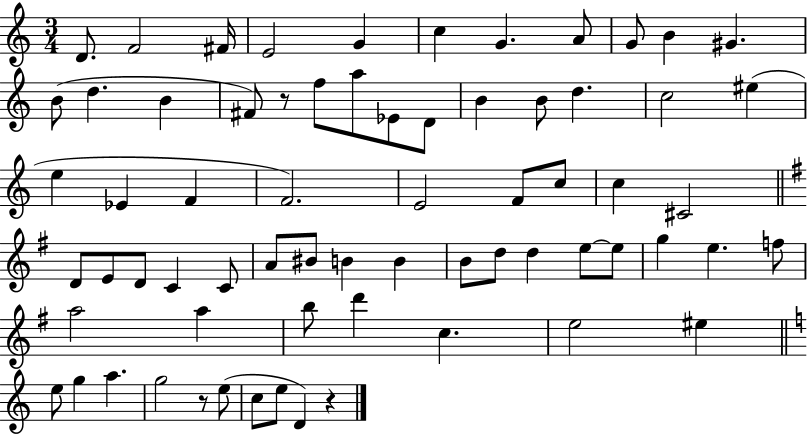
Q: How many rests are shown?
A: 3